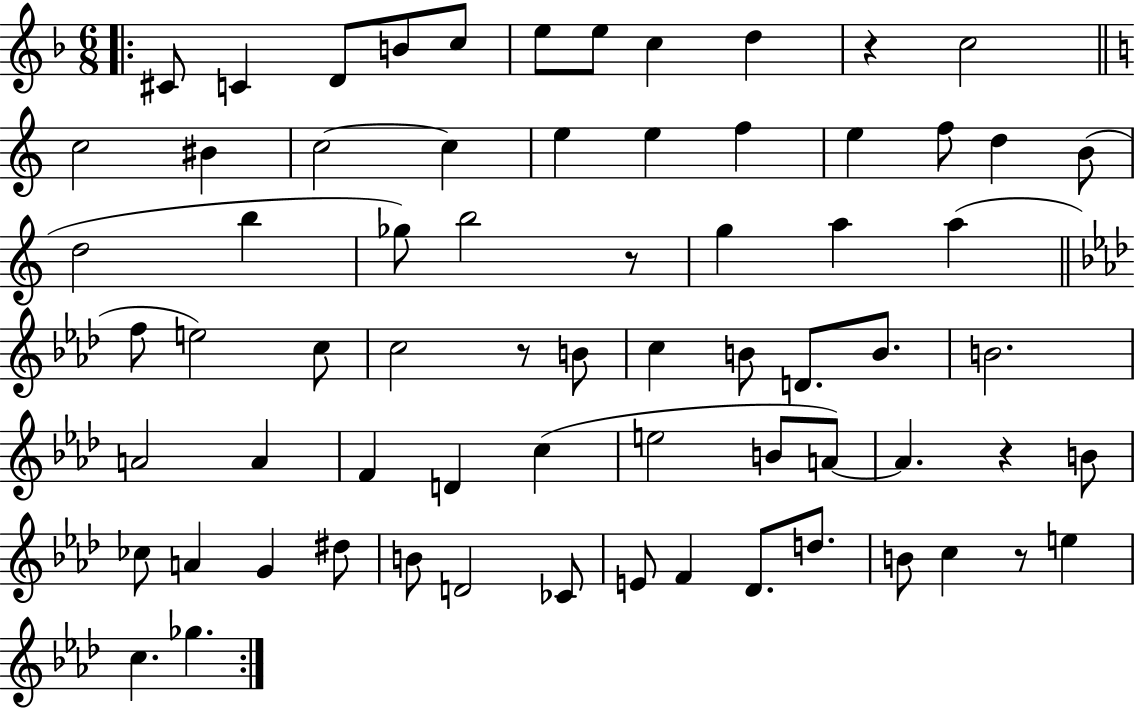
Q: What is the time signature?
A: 6/8